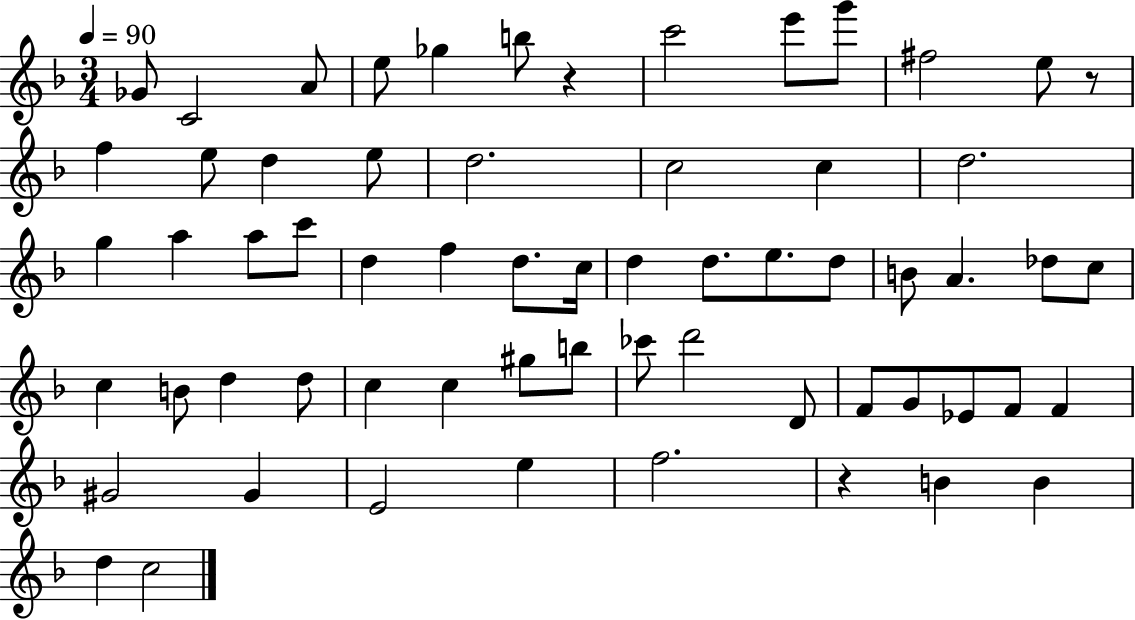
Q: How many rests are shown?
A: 3